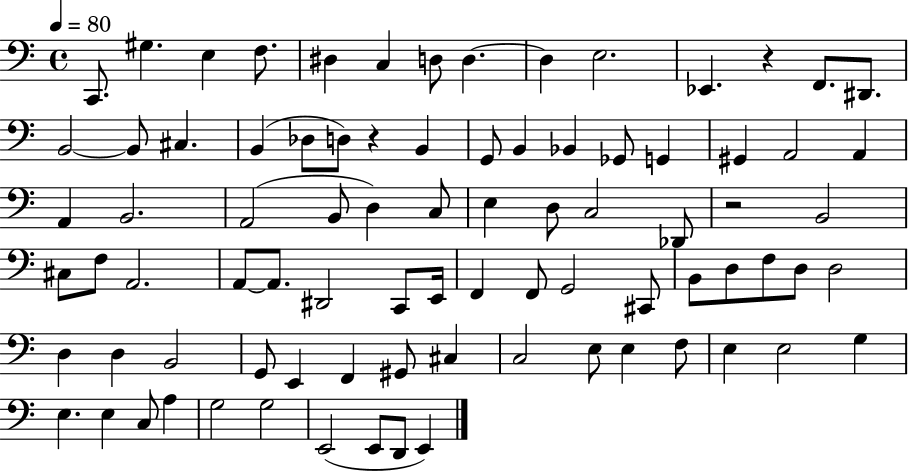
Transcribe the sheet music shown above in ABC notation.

X:1
T:
M:C
L:1/8
Q:1/4=80
K:C clef=bass
C,,3/2 ^G,3 E,2 F,3/2 | ^D,2 C,2 =D, =D,3- | D,2 E,6 | _E,,3 z2 F,,3/2 ^D,,3/2 |
B,,4- B,, ^C,3 | (B,,2 _D, =D,) z2 B,,2 | G,, B,,2 _B,,2 _G,, =G,,2 | ^G,,2 A,,4 A,,2 |
A,,2 B,,6 | (A,,4 B,, D,2) C, | E,2 D, C,4 _D,, | z4 B,,4 |
^C, F, A,,6 | A,,- A,,3/2 ^D,,4 C,, E,,/2 | F,,2 F,, G,,4 ^C,, | B,, D, F, D, D,4 |
D,2 D,2 B,,4 | G,, E,,2 F,,2 ^G,, ^C,2 | C,4 E, E,2 F, | E,2 E,4 G,2 |
E,3 E,2 C, A,2 | G,4 G,4 | (E,,4 E,, D,, E,,2) |]